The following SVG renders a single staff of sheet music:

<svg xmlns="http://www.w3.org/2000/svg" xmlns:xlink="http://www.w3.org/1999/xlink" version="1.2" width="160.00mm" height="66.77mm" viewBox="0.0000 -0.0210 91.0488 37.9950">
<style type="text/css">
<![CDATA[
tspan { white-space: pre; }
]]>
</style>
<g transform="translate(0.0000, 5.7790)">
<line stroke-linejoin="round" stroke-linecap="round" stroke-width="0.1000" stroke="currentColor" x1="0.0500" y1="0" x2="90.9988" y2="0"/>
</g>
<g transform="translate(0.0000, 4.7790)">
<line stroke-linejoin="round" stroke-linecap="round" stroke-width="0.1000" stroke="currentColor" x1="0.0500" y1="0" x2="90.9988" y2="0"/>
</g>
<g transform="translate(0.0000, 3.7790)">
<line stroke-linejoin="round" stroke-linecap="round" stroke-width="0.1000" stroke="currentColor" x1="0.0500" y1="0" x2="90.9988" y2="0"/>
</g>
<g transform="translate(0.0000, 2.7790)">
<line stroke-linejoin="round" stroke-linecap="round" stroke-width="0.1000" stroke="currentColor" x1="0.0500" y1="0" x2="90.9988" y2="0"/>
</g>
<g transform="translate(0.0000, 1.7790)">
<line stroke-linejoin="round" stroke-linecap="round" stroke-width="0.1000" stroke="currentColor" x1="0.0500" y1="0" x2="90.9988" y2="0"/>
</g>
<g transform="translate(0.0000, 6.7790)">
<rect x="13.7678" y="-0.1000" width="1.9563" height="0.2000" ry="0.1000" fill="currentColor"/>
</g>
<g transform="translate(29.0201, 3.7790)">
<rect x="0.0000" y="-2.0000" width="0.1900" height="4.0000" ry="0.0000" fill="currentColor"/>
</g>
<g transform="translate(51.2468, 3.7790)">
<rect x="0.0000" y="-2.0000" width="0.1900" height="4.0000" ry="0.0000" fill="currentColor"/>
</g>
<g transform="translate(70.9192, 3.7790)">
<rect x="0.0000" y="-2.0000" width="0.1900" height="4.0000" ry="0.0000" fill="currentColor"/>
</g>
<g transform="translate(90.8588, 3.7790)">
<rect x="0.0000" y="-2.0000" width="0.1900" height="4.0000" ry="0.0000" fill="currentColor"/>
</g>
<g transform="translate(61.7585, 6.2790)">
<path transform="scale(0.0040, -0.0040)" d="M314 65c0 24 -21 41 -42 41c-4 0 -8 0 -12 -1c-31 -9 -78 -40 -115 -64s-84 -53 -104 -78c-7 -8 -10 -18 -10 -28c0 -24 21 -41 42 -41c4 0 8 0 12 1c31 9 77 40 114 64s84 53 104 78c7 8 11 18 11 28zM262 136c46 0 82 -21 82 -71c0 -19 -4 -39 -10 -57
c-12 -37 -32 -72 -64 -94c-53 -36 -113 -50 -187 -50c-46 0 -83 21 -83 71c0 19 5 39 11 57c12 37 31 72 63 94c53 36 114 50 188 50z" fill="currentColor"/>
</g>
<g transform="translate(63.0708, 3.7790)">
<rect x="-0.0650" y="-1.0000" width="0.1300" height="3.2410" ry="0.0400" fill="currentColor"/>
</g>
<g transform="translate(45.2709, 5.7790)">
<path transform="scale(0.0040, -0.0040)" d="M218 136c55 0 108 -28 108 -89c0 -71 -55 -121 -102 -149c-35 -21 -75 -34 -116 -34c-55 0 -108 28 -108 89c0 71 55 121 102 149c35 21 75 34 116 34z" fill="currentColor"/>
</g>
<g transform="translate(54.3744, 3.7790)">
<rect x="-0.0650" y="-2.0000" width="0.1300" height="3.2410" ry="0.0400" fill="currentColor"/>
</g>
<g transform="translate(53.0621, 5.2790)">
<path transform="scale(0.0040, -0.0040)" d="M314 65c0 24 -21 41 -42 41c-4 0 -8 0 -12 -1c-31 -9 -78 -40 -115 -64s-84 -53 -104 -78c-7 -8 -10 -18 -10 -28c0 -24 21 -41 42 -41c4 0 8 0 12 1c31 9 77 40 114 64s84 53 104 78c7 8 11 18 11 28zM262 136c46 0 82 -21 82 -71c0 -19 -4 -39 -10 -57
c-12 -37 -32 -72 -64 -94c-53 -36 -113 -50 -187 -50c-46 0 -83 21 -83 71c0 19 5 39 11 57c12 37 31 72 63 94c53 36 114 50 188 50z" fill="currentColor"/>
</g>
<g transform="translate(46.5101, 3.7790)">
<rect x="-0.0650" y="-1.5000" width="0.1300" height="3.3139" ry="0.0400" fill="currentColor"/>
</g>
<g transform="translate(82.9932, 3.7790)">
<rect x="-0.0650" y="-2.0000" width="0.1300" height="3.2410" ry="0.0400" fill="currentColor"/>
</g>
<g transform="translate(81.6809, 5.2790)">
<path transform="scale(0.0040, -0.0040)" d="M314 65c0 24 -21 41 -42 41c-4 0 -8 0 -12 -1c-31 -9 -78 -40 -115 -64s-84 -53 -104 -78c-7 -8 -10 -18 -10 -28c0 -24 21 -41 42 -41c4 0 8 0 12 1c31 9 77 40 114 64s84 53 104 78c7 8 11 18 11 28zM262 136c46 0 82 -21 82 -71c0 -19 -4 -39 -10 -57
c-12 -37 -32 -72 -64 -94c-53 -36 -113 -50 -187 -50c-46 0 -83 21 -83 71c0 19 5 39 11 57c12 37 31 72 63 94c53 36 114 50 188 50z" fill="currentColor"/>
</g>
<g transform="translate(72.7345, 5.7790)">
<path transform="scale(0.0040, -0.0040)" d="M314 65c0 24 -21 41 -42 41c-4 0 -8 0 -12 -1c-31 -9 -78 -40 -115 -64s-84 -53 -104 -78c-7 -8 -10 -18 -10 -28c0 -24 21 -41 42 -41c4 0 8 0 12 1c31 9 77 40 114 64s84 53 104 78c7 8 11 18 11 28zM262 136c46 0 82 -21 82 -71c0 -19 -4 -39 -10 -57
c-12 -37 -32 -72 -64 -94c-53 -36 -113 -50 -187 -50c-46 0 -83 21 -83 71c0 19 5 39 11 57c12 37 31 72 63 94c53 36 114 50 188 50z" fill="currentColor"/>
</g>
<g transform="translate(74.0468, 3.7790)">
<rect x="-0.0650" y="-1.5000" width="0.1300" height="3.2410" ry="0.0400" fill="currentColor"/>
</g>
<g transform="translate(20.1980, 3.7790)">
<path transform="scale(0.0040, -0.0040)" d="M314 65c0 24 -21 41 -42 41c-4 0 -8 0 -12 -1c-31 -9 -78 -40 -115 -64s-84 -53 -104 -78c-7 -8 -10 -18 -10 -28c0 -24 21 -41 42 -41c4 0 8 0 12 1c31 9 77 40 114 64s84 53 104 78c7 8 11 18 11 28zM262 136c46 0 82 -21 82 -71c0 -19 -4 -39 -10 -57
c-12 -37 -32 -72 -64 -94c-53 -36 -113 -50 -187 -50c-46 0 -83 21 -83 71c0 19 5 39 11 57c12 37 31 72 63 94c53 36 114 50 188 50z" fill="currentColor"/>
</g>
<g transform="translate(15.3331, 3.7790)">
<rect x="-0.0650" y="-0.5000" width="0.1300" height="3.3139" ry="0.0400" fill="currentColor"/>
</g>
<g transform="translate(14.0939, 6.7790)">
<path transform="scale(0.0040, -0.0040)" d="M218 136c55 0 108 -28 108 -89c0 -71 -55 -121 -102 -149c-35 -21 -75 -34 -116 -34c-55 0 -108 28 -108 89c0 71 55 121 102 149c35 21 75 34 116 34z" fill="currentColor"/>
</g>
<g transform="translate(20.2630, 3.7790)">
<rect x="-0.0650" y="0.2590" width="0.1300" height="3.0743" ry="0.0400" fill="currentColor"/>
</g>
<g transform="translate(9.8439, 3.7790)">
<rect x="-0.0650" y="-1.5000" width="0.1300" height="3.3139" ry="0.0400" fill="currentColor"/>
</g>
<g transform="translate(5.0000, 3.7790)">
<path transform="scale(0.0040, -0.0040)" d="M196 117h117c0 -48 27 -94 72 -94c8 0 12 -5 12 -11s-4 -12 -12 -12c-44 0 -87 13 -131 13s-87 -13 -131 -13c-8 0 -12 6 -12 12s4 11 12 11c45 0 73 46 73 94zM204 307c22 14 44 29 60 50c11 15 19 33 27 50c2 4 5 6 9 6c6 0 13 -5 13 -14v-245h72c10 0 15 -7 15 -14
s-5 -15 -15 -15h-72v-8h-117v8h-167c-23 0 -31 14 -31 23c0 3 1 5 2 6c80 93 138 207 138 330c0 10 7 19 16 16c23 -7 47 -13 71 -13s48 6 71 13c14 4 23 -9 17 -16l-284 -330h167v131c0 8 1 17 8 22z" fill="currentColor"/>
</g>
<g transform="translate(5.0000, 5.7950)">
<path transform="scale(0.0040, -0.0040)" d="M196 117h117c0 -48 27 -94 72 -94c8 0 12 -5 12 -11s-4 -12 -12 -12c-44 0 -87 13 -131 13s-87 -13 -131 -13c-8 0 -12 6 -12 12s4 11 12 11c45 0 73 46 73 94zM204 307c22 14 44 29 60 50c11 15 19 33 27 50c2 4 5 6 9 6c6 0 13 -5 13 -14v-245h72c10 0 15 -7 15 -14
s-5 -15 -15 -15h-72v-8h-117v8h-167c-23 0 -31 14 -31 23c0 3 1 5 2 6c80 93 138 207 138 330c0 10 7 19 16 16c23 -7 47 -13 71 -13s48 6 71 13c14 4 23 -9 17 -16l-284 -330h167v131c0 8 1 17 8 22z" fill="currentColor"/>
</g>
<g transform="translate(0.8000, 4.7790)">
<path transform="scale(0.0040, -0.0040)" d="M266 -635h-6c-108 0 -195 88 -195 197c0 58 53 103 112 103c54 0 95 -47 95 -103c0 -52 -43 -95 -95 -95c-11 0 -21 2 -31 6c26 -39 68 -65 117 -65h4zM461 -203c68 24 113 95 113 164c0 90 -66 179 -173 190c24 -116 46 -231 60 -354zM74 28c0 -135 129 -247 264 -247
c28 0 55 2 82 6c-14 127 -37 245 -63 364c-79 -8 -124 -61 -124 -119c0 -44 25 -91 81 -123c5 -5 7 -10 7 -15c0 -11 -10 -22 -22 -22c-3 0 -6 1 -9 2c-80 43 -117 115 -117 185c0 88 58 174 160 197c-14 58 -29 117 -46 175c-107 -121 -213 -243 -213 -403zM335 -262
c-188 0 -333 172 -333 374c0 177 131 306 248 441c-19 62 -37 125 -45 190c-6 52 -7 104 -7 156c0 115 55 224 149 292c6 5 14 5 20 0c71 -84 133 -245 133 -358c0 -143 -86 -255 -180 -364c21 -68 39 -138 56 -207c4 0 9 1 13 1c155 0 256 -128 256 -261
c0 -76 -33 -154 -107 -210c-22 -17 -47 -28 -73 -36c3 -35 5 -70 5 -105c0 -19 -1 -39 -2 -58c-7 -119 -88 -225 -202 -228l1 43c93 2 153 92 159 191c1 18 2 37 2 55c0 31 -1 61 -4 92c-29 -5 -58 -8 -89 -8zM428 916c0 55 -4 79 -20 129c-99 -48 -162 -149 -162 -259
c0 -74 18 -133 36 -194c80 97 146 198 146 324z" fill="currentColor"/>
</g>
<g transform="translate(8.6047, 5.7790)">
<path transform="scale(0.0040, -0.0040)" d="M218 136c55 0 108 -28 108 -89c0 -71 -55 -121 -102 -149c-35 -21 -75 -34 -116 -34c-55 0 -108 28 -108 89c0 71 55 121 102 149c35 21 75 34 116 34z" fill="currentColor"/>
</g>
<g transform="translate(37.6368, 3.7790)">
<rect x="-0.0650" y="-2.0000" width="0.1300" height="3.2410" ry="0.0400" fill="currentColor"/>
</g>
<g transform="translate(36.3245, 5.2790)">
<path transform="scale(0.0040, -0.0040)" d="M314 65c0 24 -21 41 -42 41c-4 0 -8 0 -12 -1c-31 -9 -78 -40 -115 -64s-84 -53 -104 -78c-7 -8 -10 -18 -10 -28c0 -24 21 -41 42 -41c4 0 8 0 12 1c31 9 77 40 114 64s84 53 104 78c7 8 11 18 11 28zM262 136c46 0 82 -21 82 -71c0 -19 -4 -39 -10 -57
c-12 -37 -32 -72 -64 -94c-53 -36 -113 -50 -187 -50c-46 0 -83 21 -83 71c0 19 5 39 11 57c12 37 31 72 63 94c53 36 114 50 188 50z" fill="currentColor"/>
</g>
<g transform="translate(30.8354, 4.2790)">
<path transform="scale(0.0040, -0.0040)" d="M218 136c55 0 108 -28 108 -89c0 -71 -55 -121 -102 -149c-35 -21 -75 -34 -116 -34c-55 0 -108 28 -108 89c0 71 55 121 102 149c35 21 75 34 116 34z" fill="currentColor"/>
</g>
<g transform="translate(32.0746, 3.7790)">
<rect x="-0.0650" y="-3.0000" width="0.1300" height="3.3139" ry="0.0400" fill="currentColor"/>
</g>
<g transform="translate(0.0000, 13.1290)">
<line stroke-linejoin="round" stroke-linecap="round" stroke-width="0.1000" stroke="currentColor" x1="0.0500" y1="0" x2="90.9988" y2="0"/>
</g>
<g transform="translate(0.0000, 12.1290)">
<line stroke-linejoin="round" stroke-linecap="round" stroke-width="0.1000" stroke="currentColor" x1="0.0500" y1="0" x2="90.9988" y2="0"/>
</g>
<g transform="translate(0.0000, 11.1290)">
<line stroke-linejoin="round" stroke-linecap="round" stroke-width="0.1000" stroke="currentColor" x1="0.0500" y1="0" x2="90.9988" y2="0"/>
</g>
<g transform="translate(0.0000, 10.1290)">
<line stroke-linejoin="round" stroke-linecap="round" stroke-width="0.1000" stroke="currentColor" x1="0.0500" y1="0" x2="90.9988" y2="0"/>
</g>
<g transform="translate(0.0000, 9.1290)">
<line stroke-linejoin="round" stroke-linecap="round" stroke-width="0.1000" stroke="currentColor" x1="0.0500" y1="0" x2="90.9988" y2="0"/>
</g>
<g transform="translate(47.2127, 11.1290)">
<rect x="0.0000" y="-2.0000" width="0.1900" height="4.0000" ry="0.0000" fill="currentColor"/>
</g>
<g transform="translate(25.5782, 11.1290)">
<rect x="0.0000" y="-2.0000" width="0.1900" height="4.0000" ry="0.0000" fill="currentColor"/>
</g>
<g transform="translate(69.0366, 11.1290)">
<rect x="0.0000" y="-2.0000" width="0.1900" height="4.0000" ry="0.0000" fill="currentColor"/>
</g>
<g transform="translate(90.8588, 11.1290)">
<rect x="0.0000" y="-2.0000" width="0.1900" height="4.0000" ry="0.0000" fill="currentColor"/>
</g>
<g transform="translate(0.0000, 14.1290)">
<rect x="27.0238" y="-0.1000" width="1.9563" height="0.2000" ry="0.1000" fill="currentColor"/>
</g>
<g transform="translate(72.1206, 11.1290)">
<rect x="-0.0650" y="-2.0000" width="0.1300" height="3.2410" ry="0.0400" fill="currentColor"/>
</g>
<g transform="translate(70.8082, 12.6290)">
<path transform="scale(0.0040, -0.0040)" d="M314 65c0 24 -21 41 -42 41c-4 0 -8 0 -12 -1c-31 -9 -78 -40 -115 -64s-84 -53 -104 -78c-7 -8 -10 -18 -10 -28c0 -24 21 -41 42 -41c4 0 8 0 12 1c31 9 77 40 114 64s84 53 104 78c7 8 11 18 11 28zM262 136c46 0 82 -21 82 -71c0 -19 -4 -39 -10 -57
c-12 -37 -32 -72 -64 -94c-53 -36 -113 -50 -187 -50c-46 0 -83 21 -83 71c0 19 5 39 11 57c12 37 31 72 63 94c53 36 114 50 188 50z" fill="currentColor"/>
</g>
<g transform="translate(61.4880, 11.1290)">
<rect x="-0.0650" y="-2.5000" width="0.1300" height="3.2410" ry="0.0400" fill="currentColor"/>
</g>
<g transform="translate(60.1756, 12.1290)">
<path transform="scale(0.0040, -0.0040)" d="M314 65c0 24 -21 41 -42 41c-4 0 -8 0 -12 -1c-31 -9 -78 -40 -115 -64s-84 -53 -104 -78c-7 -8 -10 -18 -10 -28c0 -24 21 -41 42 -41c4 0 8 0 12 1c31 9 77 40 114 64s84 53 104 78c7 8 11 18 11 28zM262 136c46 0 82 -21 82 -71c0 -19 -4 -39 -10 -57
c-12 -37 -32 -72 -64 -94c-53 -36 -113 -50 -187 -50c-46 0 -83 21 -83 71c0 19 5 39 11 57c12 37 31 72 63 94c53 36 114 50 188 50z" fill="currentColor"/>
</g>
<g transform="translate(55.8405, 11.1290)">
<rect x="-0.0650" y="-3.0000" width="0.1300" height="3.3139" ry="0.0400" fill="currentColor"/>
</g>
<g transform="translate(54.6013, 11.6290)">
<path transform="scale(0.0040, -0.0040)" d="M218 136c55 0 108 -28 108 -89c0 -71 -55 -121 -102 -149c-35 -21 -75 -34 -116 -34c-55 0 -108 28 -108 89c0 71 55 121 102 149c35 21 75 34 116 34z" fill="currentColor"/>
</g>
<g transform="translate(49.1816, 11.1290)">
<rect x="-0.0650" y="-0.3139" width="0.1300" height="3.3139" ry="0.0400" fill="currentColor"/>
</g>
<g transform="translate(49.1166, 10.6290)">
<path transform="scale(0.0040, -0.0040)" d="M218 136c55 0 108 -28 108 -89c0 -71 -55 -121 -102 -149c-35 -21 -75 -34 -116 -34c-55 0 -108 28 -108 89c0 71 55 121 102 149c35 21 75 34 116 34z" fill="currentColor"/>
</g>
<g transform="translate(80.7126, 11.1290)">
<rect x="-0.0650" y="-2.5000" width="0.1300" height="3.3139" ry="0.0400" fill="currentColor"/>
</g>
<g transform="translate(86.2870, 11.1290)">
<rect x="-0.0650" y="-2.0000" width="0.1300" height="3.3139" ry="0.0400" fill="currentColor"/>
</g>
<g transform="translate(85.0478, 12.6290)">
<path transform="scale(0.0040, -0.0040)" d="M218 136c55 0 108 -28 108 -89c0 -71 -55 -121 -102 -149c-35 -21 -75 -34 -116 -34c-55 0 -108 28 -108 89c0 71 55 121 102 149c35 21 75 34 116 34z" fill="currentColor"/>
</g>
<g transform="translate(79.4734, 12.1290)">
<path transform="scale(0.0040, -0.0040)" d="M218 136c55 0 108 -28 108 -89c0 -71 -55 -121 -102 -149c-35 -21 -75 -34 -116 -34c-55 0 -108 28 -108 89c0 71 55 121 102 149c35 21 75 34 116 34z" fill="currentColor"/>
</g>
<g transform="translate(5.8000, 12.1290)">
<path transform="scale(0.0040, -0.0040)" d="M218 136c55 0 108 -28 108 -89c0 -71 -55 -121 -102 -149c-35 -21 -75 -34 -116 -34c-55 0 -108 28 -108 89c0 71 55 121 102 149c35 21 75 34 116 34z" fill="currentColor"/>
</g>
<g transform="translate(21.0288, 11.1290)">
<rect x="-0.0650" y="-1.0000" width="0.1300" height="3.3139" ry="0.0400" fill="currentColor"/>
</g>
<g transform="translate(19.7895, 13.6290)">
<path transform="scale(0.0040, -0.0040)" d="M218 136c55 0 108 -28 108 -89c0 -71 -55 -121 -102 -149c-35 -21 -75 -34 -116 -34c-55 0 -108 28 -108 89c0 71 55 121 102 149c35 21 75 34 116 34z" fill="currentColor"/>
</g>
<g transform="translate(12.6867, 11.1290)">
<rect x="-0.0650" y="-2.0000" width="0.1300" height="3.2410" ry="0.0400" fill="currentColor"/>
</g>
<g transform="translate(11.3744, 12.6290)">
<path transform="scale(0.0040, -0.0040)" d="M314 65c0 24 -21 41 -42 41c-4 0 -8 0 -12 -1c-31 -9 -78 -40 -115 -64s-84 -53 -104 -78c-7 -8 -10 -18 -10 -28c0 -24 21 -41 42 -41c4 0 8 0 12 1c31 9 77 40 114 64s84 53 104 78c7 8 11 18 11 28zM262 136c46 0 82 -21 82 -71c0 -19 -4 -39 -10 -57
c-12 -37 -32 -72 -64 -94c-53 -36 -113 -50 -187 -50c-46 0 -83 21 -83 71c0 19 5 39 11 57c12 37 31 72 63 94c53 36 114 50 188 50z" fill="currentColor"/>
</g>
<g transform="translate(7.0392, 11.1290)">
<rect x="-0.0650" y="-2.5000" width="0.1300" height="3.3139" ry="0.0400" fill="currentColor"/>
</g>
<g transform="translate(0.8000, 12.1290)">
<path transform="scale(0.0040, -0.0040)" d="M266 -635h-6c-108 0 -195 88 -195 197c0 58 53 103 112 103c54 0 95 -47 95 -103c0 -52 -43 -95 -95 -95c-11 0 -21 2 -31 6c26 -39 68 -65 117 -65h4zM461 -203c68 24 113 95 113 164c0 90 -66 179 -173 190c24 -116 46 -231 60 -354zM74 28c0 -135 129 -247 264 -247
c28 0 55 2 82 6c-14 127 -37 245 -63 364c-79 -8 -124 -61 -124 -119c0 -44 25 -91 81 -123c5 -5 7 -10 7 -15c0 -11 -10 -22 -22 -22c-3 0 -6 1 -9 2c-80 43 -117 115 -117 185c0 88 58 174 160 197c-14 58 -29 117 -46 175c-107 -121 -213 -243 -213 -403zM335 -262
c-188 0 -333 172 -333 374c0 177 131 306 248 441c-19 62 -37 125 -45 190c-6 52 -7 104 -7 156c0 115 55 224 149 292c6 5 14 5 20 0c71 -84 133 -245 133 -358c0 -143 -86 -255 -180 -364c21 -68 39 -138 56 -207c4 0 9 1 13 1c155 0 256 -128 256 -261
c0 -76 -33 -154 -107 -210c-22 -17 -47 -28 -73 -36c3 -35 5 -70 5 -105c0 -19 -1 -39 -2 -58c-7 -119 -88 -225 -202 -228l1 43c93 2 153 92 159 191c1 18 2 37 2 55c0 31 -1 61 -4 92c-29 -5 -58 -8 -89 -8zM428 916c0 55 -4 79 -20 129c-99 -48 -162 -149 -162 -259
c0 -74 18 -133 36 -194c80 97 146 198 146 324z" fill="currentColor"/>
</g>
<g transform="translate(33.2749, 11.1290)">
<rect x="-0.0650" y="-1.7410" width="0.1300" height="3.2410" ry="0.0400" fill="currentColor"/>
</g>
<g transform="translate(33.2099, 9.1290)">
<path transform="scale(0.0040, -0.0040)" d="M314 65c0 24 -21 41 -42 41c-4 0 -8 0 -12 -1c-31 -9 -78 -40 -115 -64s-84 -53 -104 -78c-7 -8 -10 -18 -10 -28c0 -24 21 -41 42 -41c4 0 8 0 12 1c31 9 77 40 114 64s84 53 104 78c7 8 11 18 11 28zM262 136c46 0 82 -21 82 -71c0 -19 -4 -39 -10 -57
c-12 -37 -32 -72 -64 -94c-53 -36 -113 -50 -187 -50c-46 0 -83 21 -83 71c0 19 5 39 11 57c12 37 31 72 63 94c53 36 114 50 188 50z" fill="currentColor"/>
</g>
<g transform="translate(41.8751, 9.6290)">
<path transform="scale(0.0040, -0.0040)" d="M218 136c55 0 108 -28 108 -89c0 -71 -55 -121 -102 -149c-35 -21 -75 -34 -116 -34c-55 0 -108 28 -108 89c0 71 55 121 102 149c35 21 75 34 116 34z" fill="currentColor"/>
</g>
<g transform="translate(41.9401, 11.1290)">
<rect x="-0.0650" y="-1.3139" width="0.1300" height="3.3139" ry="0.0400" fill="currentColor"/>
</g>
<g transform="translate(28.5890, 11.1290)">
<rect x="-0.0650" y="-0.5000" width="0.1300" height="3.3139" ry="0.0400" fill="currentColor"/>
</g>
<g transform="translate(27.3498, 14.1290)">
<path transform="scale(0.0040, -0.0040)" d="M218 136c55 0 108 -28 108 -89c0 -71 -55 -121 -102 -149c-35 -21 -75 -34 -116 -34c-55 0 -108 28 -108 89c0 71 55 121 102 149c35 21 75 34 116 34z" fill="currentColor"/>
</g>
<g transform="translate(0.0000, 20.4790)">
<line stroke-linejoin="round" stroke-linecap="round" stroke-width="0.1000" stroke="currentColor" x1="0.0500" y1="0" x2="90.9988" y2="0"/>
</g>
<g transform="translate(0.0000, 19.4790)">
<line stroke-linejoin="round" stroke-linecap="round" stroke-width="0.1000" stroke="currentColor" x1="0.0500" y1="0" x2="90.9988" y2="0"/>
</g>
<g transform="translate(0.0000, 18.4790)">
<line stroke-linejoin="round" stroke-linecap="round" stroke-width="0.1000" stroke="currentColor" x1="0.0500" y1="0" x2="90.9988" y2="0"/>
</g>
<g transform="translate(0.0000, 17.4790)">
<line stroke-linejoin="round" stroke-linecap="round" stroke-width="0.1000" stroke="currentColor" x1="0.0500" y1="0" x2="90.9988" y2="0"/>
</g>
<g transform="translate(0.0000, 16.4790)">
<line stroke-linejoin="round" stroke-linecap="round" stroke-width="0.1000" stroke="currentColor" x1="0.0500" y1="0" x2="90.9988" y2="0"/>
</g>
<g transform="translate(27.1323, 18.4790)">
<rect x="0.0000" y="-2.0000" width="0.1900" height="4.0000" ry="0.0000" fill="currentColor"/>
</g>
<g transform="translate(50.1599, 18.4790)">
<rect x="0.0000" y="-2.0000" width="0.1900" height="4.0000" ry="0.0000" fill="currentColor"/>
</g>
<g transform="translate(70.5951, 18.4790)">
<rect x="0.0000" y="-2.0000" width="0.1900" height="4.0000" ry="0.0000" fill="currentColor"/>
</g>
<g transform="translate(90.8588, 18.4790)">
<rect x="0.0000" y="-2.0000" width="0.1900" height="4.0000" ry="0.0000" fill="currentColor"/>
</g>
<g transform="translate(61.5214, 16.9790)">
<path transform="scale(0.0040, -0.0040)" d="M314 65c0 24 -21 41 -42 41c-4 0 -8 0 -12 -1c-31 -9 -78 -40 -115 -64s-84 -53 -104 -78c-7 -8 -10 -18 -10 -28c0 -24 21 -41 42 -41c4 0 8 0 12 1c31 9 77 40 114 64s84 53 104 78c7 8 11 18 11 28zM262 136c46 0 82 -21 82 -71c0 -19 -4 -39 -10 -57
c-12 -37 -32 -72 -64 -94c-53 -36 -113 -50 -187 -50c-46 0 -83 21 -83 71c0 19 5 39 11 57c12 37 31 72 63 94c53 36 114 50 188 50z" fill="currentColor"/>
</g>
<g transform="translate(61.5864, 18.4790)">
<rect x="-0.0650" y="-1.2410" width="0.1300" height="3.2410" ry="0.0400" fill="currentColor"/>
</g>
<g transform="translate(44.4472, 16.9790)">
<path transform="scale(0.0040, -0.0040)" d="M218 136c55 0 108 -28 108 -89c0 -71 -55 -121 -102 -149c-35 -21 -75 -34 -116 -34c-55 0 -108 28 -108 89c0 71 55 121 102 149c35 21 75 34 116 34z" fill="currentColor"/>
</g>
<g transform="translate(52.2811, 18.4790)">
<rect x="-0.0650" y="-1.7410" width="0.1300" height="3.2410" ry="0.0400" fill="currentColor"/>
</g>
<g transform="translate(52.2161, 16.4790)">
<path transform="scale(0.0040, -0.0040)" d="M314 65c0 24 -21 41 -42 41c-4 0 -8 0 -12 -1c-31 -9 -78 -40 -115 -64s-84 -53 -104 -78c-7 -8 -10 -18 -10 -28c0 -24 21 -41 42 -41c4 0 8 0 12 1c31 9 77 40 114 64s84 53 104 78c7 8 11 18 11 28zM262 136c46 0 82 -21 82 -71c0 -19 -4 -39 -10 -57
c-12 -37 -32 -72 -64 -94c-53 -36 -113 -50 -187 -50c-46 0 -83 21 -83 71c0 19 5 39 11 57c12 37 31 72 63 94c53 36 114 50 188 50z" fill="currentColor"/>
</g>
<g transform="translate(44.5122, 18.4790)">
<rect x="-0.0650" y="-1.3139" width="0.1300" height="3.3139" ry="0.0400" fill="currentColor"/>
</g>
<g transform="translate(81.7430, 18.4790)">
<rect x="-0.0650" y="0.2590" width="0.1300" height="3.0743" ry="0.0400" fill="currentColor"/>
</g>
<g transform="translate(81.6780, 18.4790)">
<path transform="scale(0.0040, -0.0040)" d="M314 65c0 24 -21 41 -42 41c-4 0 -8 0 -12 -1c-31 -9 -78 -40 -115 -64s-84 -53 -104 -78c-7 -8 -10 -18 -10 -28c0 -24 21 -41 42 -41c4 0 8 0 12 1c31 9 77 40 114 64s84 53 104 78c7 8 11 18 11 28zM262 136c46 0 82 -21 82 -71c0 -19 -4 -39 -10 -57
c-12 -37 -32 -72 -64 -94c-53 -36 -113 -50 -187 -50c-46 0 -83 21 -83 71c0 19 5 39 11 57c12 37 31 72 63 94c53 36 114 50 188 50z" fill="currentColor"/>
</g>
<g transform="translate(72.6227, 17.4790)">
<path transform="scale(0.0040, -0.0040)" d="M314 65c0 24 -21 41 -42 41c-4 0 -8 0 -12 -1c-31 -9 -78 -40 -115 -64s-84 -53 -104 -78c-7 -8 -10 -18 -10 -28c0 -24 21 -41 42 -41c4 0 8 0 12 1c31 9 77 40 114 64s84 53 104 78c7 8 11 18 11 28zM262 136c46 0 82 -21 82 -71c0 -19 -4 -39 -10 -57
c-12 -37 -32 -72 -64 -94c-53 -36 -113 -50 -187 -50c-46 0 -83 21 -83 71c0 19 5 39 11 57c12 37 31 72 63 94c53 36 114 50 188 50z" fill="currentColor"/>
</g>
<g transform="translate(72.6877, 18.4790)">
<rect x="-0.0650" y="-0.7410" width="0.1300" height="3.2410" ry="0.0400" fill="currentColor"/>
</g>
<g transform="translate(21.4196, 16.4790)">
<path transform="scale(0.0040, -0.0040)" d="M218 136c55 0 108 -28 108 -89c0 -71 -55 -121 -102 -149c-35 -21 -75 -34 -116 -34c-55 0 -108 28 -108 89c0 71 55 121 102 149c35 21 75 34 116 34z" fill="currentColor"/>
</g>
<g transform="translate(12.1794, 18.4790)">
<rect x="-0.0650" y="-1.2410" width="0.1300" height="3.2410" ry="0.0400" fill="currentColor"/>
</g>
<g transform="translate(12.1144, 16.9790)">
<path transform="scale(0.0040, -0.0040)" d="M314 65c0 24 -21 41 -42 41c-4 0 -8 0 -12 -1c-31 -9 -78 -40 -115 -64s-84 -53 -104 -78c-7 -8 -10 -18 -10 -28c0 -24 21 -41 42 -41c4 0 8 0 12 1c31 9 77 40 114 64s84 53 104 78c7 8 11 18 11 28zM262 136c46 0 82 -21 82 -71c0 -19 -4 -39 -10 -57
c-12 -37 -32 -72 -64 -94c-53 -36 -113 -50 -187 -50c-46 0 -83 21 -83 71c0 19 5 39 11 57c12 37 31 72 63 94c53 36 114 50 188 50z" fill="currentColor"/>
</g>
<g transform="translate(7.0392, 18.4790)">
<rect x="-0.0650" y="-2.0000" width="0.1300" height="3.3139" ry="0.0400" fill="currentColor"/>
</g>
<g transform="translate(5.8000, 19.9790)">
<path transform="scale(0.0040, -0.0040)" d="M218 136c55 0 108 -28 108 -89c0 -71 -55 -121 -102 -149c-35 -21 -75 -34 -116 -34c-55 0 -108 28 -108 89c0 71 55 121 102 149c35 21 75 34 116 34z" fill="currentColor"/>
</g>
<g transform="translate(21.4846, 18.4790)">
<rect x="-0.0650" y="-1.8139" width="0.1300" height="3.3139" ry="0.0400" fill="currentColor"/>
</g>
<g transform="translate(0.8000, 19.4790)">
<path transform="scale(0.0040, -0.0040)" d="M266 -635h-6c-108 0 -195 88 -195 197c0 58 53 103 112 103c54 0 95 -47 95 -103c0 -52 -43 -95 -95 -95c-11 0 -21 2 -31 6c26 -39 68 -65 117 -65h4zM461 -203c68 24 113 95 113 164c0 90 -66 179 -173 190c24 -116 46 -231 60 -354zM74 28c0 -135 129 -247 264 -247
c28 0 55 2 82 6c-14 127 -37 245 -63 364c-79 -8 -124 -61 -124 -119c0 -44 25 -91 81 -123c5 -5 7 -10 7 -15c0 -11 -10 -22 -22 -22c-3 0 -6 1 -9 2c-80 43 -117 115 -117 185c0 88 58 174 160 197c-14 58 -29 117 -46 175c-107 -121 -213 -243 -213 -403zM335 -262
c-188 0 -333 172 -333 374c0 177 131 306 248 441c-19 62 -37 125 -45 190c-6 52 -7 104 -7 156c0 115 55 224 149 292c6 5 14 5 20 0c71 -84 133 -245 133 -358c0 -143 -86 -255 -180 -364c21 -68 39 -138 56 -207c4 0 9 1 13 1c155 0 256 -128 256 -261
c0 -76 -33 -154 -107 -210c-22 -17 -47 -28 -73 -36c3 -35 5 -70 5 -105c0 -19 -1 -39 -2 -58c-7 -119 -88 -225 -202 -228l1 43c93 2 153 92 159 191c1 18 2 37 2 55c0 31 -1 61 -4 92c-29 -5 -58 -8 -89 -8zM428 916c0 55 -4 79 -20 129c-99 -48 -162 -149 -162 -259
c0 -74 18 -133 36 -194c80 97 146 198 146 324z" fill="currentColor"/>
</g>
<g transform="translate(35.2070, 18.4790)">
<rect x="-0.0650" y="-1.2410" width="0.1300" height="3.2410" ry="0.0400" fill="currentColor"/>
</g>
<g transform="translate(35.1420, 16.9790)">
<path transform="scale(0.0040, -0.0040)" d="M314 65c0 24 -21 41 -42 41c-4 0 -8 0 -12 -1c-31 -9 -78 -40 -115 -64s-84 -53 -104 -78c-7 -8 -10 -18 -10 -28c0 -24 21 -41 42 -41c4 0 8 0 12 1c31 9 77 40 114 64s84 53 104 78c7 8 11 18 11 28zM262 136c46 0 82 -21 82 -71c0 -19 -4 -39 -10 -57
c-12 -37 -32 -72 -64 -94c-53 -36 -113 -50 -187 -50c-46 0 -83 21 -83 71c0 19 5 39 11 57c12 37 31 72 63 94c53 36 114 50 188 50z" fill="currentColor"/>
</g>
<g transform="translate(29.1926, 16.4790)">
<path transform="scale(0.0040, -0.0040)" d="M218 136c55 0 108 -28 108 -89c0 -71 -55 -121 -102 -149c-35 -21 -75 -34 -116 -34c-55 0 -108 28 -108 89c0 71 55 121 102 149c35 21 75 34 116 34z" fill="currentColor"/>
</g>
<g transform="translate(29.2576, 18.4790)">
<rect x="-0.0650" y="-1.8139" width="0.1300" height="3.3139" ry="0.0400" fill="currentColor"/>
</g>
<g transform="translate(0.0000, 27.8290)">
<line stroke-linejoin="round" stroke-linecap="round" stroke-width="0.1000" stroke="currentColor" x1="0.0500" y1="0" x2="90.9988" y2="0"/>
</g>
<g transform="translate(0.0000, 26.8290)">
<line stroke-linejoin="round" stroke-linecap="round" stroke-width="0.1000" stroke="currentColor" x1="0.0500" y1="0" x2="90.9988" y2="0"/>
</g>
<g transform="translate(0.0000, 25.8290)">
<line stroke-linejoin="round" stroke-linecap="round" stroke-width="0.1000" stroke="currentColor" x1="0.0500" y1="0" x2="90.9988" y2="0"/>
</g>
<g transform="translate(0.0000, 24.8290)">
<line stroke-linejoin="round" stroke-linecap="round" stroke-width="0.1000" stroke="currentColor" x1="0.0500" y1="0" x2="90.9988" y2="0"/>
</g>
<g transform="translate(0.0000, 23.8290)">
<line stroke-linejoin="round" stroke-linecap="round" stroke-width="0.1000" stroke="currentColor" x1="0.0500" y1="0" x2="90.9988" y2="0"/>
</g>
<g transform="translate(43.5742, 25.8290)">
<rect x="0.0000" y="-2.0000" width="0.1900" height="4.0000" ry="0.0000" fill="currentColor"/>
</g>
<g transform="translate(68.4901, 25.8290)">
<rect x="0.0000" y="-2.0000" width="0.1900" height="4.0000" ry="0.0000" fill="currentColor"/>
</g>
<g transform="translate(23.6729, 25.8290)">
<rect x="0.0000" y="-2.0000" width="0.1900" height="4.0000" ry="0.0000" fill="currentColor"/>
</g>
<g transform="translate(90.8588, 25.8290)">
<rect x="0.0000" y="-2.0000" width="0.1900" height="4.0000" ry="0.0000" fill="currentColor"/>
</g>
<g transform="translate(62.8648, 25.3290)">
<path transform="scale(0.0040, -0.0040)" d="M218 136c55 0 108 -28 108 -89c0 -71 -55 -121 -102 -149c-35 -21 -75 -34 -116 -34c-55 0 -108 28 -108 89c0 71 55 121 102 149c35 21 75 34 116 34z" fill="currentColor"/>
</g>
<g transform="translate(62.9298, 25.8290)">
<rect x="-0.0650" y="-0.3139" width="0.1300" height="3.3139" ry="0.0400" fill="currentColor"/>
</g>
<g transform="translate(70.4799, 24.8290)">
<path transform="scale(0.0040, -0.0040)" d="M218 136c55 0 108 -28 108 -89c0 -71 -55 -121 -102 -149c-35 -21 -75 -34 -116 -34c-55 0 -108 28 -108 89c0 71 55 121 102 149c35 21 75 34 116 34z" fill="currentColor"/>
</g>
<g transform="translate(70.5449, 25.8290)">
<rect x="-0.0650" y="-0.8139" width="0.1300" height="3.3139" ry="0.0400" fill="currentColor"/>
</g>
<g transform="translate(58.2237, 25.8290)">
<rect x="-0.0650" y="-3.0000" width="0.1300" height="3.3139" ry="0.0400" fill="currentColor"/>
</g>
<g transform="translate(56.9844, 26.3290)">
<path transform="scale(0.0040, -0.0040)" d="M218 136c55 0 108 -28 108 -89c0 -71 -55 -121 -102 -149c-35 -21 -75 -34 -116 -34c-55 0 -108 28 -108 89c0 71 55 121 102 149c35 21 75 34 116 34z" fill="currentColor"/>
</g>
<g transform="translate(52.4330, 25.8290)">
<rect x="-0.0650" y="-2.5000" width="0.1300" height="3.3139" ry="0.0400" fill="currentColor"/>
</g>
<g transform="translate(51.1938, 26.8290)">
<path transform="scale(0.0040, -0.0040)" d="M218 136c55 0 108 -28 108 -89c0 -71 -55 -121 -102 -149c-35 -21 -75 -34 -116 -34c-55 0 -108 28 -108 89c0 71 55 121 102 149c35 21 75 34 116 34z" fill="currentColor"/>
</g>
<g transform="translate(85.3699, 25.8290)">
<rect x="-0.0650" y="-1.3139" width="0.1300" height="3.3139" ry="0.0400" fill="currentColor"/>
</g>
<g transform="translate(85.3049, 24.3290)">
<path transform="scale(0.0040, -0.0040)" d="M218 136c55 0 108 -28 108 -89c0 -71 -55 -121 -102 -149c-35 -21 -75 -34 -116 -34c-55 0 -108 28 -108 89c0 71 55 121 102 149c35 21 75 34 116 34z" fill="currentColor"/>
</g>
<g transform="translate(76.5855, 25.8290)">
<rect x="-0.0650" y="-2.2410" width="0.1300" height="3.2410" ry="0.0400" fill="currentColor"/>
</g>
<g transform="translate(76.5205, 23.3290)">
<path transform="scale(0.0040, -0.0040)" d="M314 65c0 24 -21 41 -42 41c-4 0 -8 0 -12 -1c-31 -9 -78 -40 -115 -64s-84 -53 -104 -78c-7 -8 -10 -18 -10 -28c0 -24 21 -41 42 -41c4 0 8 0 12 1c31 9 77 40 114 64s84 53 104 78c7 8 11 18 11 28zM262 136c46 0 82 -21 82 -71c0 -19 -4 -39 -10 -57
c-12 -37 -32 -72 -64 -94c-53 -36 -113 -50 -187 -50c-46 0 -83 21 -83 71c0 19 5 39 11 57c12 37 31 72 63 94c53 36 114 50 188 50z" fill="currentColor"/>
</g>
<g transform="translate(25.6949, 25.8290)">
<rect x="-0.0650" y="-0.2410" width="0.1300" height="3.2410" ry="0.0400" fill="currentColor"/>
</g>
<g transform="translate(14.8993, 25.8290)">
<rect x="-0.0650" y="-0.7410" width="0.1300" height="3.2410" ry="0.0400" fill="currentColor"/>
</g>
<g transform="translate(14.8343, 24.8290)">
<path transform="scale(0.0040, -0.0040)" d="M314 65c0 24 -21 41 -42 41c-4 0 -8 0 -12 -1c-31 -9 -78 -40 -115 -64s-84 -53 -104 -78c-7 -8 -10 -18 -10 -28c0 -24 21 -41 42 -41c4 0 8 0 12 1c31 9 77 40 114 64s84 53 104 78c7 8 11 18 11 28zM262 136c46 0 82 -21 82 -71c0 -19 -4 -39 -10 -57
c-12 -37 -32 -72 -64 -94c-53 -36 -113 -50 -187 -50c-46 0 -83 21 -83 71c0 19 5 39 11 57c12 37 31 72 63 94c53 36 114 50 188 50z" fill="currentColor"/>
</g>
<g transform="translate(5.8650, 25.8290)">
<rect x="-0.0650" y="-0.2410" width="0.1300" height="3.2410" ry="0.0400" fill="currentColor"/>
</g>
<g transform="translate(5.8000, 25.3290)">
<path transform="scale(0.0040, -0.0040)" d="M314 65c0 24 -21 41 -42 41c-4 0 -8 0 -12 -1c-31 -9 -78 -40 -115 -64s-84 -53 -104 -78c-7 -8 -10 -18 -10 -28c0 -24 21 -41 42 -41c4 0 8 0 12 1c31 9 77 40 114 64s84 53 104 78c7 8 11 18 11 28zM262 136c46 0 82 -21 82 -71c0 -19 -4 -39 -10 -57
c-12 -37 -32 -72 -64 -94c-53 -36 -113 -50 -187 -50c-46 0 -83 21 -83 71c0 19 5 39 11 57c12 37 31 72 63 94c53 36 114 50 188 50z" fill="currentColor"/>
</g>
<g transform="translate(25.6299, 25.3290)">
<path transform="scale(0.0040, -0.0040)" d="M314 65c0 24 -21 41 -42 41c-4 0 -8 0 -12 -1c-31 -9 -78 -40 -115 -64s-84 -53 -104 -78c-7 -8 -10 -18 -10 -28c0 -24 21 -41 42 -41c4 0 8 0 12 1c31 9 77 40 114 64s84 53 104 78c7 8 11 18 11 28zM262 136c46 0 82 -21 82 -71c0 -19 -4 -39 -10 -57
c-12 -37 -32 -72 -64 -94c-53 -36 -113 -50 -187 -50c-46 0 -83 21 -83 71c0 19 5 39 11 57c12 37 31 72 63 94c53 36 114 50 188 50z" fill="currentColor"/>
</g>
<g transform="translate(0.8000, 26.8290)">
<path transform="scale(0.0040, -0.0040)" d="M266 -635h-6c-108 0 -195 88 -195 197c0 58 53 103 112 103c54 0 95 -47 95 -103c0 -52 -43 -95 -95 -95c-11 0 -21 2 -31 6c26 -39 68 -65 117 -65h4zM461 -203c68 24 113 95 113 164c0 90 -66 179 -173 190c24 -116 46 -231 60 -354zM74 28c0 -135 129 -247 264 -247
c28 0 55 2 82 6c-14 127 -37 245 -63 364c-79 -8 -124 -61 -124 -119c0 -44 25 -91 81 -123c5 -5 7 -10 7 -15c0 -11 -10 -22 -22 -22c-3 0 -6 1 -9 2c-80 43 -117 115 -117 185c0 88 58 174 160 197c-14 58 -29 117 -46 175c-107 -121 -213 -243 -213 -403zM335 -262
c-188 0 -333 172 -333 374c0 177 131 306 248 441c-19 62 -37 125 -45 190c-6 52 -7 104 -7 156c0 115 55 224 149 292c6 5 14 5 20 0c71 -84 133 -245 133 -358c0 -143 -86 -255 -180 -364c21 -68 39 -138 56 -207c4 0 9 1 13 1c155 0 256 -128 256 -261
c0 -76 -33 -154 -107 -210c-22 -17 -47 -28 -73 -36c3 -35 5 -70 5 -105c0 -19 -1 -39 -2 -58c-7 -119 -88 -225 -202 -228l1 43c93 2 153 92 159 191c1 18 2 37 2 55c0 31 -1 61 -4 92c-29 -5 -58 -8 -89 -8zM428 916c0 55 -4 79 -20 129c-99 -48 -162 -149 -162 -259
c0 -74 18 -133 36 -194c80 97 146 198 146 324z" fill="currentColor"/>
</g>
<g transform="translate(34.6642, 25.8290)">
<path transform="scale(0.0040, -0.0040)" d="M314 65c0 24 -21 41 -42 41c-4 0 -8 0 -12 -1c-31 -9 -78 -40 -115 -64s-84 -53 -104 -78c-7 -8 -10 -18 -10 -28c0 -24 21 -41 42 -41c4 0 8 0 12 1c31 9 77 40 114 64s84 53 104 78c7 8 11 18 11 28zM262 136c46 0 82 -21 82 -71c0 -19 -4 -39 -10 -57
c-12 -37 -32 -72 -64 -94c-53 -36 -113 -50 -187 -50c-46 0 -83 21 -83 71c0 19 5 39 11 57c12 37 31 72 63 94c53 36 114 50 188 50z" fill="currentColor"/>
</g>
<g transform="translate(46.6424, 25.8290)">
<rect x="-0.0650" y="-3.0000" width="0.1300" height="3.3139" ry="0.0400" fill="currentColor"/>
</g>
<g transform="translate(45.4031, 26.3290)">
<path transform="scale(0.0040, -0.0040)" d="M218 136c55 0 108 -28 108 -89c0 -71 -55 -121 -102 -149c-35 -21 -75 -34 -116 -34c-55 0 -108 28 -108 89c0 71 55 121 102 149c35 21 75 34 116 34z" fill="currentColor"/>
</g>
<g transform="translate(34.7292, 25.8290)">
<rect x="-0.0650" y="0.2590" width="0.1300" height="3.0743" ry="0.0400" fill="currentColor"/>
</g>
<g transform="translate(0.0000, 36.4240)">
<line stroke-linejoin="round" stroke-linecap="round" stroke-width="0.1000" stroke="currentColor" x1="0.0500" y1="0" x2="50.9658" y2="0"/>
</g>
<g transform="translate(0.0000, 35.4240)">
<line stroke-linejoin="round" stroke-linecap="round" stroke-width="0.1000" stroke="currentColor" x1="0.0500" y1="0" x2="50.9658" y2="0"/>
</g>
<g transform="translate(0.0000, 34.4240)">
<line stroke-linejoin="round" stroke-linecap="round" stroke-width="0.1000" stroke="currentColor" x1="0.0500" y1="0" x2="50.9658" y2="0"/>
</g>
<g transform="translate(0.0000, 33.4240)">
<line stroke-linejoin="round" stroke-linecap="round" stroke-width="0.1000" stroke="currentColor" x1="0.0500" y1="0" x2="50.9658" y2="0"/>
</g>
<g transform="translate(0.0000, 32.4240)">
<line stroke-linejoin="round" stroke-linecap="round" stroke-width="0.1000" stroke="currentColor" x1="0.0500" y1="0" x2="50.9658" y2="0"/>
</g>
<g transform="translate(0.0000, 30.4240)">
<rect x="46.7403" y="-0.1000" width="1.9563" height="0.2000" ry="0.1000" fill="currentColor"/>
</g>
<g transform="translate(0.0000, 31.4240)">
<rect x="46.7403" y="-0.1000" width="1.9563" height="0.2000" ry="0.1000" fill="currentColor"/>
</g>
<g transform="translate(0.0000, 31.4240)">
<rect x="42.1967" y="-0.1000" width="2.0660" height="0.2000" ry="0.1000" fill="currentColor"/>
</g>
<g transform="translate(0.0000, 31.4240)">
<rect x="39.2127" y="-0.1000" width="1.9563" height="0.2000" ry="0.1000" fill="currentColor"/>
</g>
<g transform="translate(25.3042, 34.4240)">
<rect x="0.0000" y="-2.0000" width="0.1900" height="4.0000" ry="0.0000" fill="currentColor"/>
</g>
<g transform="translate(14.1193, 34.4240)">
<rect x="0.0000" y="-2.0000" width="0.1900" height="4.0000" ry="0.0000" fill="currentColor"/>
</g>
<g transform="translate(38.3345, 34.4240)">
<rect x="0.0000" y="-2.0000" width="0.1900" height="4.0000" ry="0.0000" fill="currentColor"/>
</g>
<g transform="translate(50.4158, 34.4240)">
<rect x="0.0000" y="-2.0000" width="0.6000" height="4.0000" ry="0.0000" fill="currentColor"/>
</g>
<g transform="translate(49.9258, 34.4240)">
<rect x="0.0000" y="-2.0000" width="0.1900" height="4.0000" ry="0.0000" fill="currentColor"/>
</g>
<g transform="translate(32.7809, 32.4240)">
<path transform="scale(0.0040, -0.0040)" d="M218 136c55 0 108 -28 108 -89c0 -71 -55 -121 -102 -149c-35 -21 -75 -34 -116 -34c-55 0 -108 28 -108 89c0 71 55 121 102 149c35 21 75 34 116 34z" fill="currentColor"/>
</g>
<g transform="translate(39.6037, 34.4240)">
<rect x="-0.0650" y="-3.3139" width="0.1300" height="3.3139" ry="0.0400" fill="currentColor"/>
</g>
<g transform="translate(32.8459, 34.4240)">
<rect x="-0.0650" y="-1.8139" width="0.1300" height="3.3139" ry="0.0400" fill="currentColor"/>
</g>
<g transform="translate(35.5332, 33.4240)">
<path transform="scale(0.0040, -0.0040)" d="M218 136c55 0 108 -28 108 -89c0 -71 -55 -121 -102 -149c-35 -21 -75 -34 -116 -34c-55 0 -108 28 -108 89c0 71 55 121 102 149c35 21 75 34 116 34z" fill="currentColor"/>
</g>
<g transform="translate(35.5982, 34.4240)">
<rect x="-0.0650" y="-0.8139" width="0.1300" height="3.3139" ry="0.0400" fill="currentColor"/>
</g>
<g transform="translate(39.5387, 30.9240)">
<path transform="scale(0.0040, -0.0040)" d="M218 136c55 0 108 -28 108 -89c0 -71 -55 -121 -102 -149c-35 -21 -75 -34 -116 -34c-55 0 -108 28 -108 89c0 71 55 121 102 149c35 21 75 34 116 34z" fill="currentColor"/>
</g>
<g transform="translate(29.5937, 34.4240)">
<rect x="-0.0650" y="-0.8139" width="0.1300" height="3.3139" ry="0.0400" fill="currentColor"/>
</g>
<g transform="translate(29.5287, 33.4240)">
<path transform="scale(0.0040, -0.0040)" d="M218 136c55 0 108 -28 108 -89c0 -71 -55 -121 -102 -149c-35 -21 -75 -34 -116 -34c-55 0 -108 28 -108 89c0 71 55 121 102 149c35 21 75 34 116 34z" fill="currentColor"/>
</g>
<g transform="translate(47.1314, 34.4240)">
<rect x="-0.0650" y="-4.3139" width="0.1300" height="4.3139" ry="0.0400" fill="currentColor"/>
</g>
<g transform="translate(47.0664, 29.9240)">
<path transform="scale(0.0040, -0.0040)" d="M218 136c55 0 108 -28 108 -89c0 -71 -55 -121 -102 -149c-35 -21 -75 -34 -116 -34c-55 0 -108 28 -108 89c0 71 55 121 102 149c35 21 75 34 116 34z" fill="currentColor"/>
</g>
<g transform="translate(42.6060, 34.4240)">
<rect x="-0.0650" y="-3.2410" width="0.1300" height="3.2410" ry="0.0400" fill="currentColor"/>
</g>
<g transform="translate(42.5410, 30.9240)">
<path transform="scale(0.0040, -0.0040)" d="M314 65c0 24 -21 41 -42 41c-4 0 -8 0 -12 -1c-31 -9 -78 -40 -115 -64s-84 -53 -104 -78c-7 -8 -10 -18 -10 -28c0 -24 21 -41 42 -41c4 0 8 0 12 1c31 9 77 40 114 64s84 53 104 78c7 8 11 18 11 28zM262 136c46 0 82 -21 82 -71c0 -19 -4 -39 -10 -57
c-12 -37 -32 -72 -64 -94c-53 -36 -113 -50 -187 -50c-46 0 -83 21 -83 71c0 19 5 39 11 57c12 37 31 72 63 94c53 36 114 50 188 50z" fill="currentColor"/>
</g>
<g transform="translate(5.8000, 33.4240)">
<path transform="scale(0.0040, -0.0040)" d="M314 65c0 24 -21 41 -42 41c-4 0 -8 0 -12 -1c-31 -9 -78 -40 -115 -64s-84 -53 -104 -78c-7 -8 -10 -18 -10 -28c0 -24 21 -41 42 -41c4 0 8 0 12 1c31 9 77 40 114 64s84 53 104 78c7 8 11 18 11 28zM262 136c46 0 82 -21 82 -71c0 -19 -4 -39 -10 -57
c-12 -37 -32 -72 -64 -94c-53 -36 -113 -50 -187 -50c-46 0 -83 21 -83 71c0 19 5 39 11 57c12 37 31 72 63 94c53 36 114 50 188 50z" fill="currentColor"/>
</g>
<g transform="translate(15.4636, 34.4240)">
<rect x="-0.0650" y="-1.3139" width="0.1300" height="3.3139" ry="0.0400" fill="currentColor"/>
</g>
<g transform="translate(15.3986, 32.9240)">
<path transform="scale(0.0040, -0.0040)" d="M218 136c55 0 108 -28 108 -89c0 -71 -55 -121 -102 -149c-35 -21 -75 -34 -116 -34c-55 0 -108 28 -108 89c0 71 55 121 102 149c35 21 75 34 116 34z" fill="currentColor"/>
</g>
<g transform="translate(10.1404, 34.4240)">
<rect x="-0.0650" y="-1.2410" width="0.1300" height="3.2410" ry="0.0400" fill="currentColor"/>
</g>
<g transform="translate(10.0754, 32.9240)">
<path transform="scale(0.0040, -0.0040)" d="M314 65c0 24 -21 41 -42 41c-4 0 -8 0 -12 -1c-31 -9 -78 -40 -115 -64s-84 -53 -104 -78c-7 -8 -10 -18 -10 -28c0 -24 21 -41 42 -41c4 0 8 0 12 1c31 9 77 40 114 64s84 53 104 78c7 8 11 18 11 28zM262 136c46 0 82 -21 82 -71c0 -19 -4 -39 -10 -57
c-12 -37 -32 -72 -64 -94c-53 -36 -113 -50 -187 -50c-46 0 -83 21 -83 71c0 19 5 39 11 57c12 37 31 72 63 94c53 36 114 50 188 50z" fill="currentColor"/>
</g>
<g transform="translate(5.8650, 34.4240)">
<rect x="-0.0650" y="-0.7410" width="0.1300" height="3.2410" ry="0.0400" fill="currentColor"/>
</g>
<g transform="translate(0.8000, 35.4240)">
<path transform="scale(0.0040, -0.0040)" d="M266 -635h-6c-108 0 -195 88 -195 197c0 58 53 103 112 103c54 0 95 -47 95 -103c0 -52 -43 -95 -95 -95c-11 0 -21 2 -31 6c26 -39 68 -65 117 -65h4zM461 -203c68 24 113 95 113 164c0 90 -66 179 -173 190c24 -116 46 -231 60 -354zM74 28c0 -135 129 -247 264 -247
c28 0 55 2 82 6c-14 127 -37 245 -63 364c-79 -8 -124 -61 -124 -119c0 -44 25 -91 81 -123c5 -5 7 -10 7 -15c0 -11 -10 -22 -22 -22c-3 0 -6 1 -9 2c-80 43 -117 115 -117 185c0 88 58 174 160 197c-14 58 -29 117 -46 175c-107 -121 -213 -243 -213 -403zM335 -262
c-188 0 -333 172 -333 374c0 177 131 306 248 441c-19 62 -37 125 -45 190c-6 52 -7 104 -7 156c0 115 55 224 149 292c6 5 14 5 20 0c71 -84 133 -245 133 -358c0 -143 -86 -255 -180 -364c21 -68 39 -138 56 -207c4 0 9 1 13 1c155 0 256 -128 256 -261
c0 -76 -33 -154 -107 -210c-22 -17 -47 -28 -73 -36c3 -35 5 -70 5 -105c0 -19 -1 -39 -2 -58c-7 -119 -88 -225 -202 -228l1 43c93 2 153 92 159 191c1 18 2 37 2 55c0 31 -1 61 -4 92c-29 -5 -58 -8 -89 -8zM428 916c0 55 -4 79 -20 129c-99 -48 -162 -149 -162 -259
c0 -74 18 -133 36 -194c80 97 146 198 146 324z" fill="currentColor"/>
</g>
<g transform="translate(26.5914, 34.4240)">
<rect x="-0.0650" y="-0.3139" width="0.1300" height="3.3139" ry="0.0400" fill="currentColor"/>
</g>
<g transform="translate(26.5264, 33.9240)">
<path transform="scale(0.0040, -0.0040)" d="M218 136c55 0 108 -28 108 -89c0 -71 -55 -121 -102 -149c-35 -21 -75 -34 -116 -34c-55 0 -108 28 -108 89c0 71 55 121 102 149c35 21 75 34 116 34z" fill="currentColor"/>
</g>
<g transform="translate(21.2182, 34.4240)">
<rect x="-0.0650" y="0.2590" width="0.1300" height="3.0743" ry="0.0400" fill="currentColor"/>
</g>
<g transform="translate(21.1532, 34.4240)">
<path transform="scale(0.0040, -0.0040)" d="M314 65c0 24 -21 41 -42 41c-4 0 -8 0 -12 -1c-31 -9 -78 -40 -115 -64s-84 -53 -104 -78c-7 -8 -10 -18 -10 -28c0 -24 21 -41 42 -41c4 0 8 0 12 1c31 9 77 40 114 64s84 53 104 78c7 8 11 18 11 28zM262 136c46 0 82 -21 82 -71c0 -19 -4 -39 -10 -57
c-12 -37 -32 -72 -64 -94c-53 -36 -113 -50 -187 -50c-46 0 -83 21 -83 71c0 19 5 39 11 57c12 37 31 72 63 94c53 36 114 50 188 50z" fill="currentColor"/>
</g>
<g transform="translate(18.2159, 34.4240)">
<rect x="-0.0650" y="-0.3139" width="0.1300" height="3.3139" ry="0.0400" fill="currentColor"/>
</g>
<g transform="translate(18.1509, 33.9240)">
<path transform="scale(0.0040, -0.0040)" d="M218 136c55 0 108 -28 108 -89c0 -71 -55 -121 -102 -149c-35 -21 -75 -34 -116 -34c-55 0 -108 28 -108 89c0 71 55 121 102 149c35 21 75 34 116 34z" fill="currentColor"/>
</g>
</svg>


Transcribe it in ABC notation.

X:1
T:
M:4/4
L:1/8
K:C
E2 C2 B4 | A2 F4 E2 | F4 D4 | E4 F4 |
G2 F4 D2 | C2 f4 e2 | c2 A2 G4 | F4 G2 F2 |
F2 e4 f2 | f2 e4 e2 | f4 e4 | d4 B4 |
c4 d4 | c4 B4 | A2 G2 A2 c2 | d2 g4 e2 |
d4 e4 | e2 c2 B4 | c2 d2 f2 d2 | b2 b4 d'2 |]